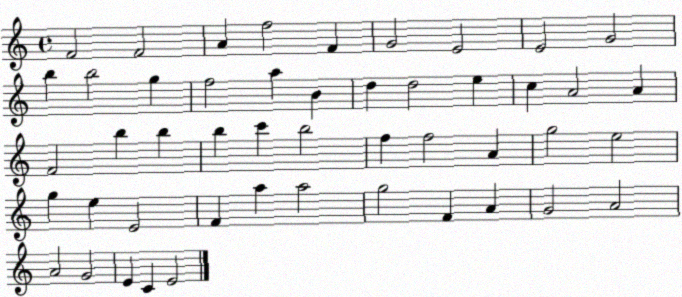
X:1
T:
M:C
L:1/8
K:C
F4 F4 | A2 f4 F2 | G4 E4 | E4 G4 |
b2 b4 g2 | f4 a2 B2 | d2 d4 e2 | c2 A4 A2 |
F4 b2 b2 | b2 c'2 b4 | f2 f4 A2 | g4 e4 |
g2 e2 E4 | F2 a2 a4 | g4 F2 A2 | G4 A4 |
A4 G4 | E2 C2 E4 |]